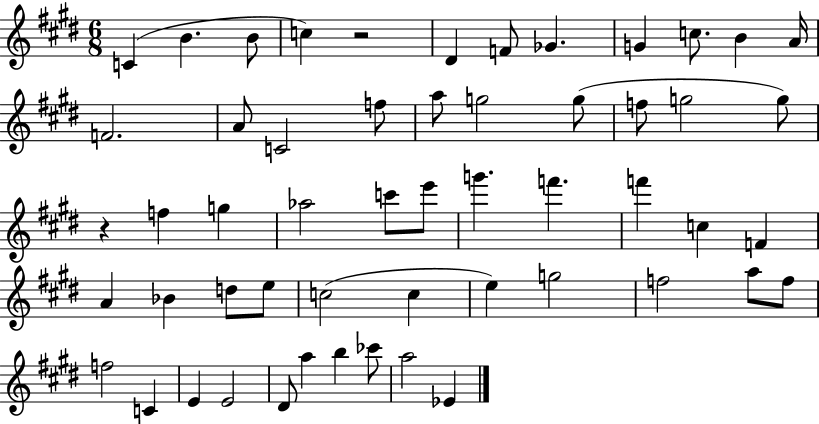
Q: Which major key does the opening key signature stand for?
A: E major